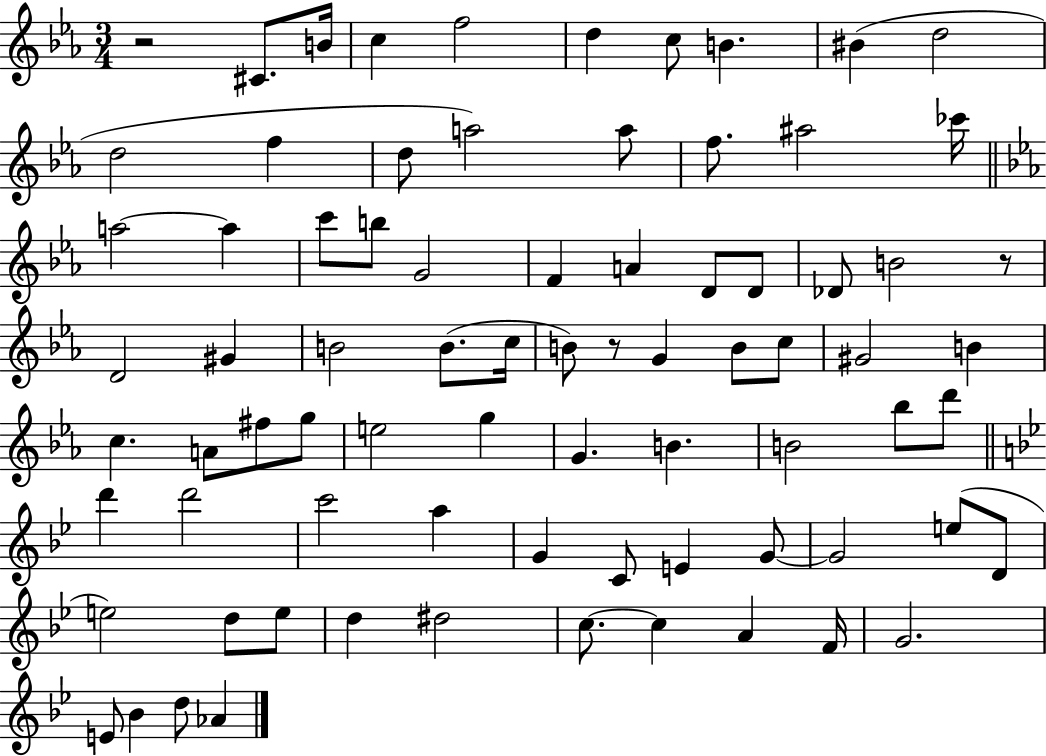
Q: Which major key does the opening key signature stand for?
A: Eb major